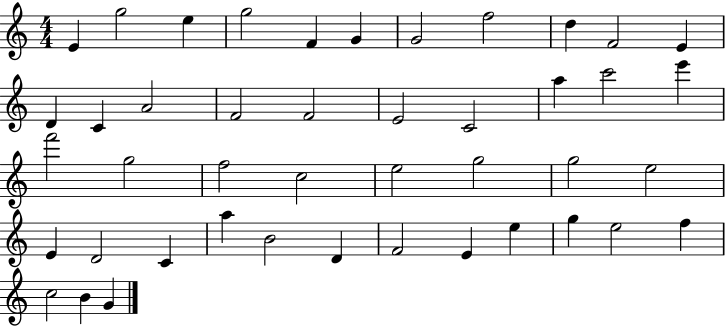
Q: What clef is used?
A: treble